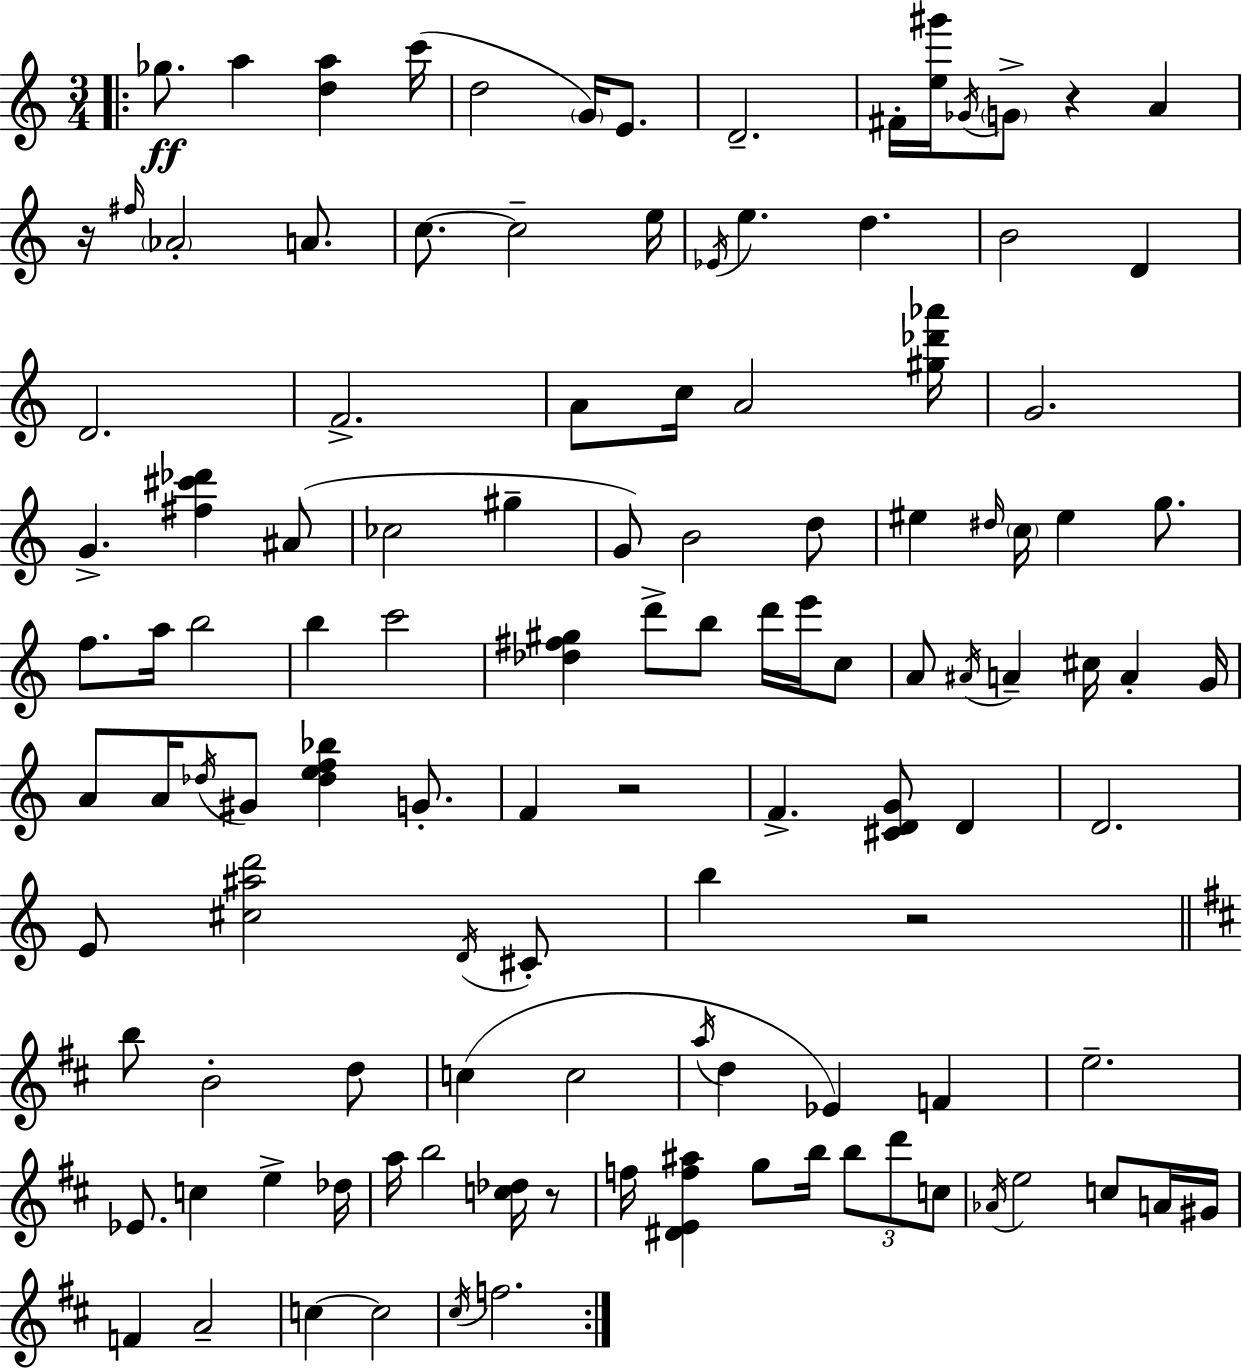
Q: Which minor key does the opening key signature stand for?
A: A minor